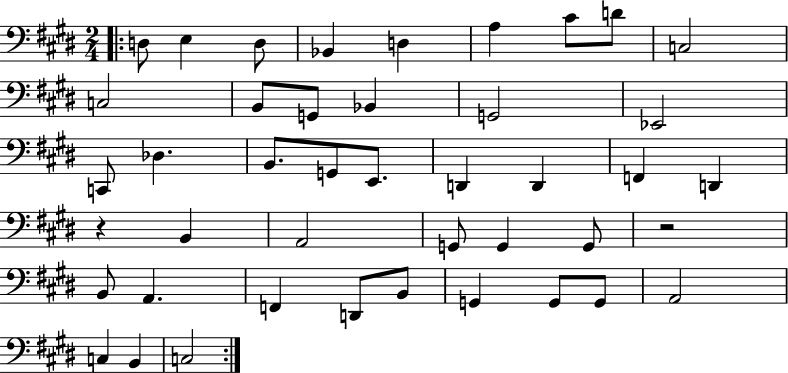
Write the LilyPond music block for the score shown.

{
  \clef bass
  \numericTimeSignature
  \time 2/4
  \key e \major
  \repeat volta 2 { \bar ".|:" d8 e4 d8 | bes,4 d4 | a4 cis'8 d'8 | c2 | \break c2 | b,8 g,8 bes,4 | g,2 | ees,2 | \break c,8 des4. | b,8. g,8 e,8. | d,4 d,4 | f,4 d,4 | \break r4 b,4 | a,2 | g,8 g,4 g,8 | r2 | \break b,8 a,4. | f,4 d,8 b,8 | g,4 g,8 g,8 | a,2 | \break c4 b,4 | c2 | }
}